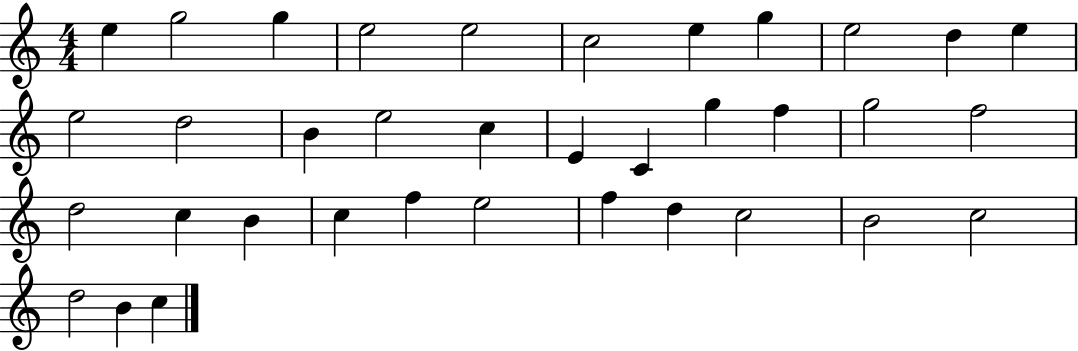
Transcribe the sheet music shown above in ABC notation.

X:1
T:
M:4/4
L:1/8
K:C
e2 g4 g2 | e4 e4 | c4 e2 g2 | e4 d2 e2 |
e4 d4 | B2 e4 c2 | E2 C2 g2 f2 | g4 f4 |
d4 c2 B2 | c2 f2 e4 | f2 d2 c4 | B4 c4 |
d4 B2 c2 |]